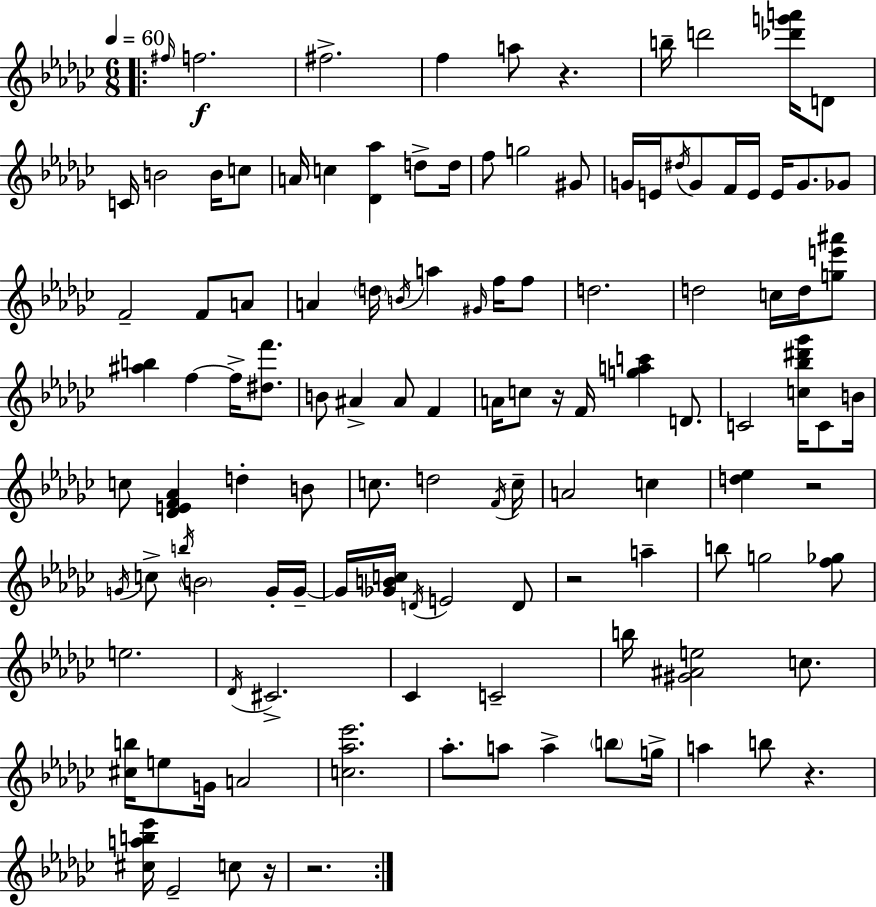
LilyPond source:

{
  \clef treble
  \numericTimeSignature
  \time 6/8
  \key ees \minor
  \tempo 4 = 60
  \repeat volta 2 { \bar ".|:" \grace { fis''16 }\f f''2. | fis''2.-> | f''4 a''8 r4. | b''16-- d'''2 <des''' g''' a'''>16 d'8 | \break c'16 b'2 b'16 c''8 | a'16 c''4 <des' aes''>4 d''8-> d''16 | f''8 g''2 gis'8 | g'16 e'16 \acciaccatura { dis''16 } g'8 f'16 e'16 e'16 g'8. ges'8 | \break f'2-- f'8 a'8 | a'4 \parenthesize d''16 \acciaccatura { b'16 } a''4 \grace { gis'16 } f''16 f''8 | d''2. | d''2 c''16 d''16 <g'' e''' ais'''>8 | \break <ais'' b''>4 f''4~ f''16-> <dis'' f'''>8. | b'8 ais'4-> ais'8 f'4 | a'16 c''8 r16 f'16 <g'' a'' c'''>4 d'8. | c'2 <c'' bes'' dis''' ges'''>16 c'8 b'16 | \break c''8 <des' e' f' aes'>4 d''4-. b'8 | c''8. d''2 \acciaccatura { f'16 } c''16-- | a'2 c''4 | <d'' ees''>4 r2 | \break \acciaccatura { g'16 } c''8-> \acciaccatura { b''16 } \parenthesize b'2 g'16-. g'16--~ | g'16 <ges' b' c''>16 \acciaccatura { d'16 } e'2 d'8 | r2 a''4-- | b''8 g''2 <f'' ges''>8 | \break e''2. | \acciaccatura { des'16 } cis'2.-> | ces'4 c'2-- | b''16 <gis' ais' e''>2 c''8. | \break <cis'' b''>16 e''8 g'16 a'2 | <c'' aes'' ees'''>2. | aes''8.-. a''8 a''4-> \parenthesize b''8 g''16-> | a''4 b''8 r4. | \break <cis'' a'' b'' ees'''>16 ees'2-- c''8 r16 | r2. | }
}